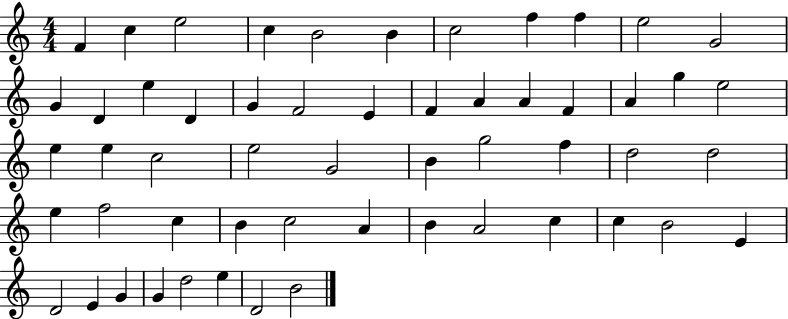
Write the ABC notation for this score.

X:1
T:
M:4/4
L:1/8
K:C
F2 c2 e4 | c2 B4 B2 | c4 f2 f2 | e4 G4 |
G2 D2 e2 D2 | G2 F4 E2 | F2 A2 A2 F2 | A2 g2 e4 |
e2 e2 c4 | e4 G4 | B2 g4 f2 | d4 d4 |
e2 f4 c2 | B2 c4 A2 | B2 A4 c2 | c2 B4 E2 |
D4 E2 G2 | G2 d4 e2 | D4 B4 |]